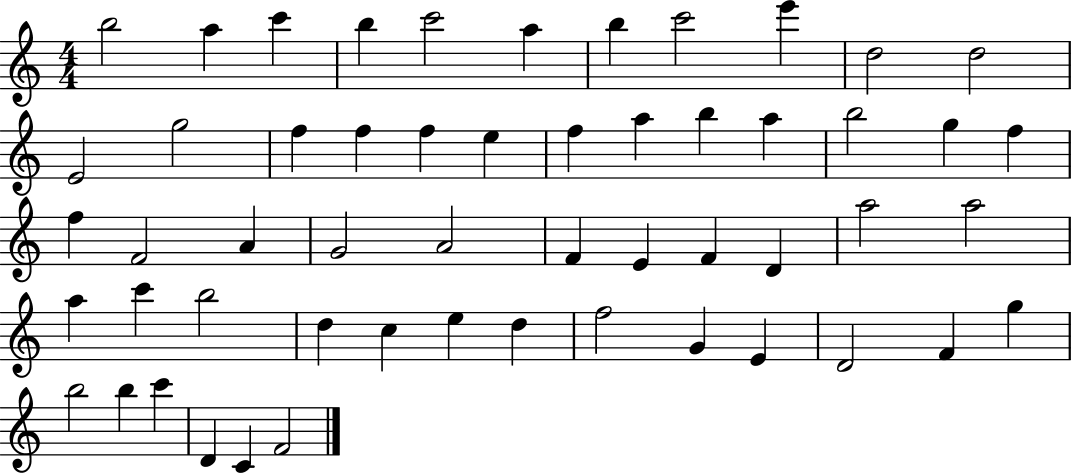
X:1
T:
M:4/4
L:1/8
K:C
b4 a2 c'2 | b2 c'4 a2 | b2 c'4 e'2 | d4 d4 |
E4 g4 | f2 f2 f2 e2 | f2 a2 b2 a2 | b4 g2 f2 |
f2 F4 A2 | G4 A4 | F2 E2 F2 D2 | a4 a4 |
a2 c'2 b4 | d2 c2 e2 d2 | f4 G2 E2 | D4 F2 g2 |
b4 b2 c'2 | D2 C2 F4 |]